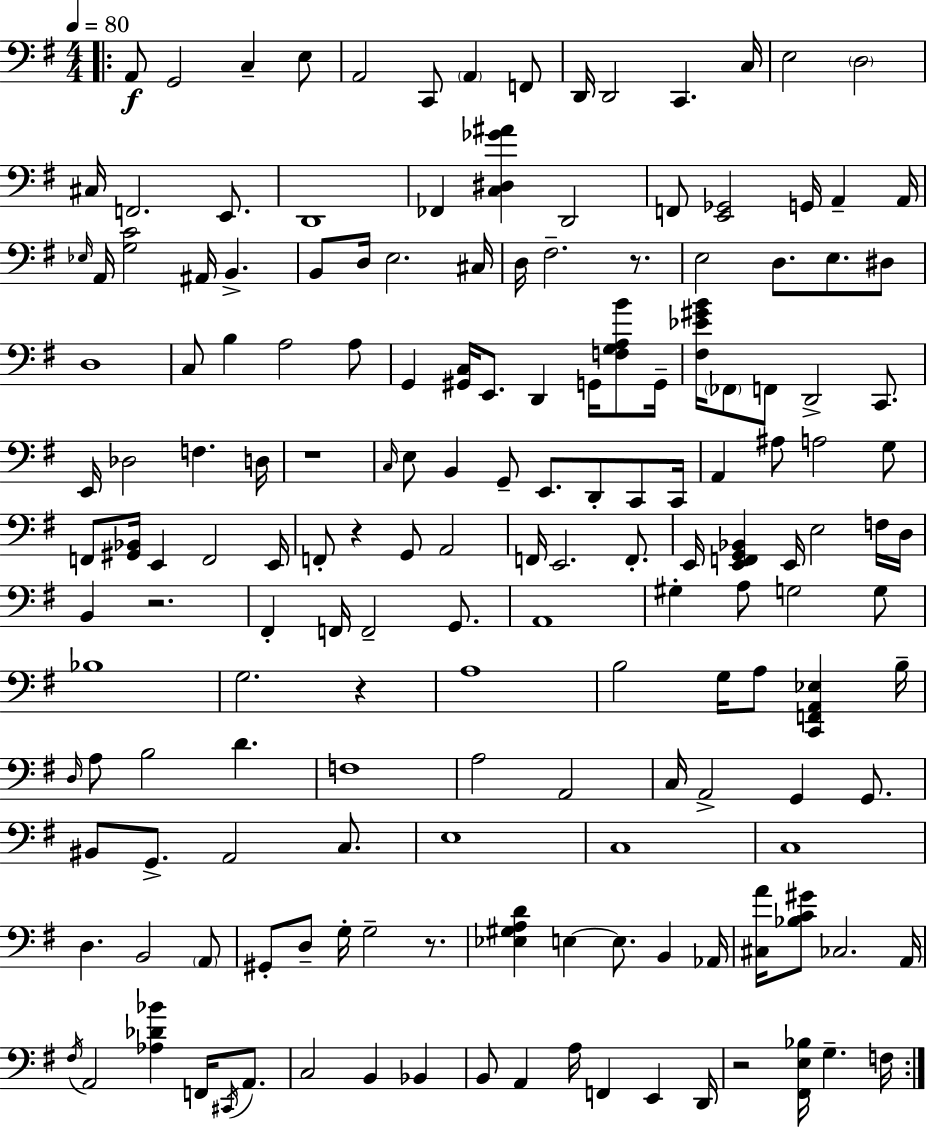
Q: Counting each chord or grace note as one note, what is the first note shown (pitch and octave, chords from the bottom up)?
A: A2